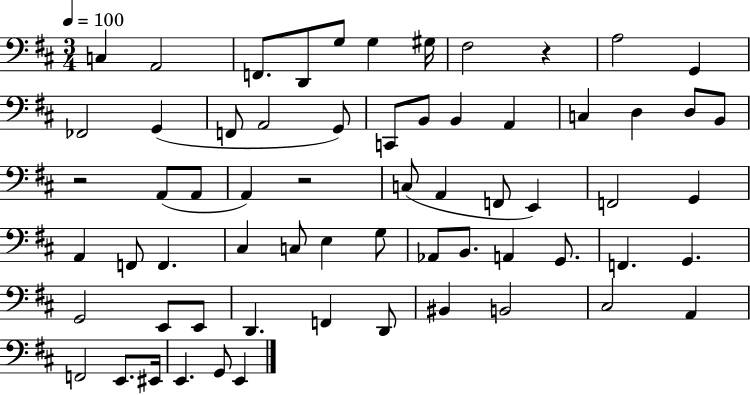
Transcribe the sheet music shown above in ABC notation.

X:1
T:
M:3/4
L:1/8
Q:1/4=100
K:D clef=bass
=C,2 A,,4 | =F,,3/2 D,, G, G,2 ^G,/2 | F,4 z2 | A,4 G,,2 |
_F,,4 (G,,2 | =F,, A,,4 G,,) | =C,, B,, B,,2 A,,2 | =C,2 D,2 D, B,, |
z4 (A,, A,, | A,,2) z4 | (=C, A,,2 =F,, E,,2) | =F,,4 G,,2 |
A,,2 =F,, =F,,3 | C,2 =C, E,2 G, | _A,, B,,3/2 =A,,2 G,,3/2 | =F,,3 G,,3 |
G,,4 E,, E,, | D,,3 =F,,2 D,, | ^B,,2 =B,,4 | C,4 A,,2 |
=F,,4 E,,3/2 ^E,,/2 | E,,3 G,, E,,2 |]